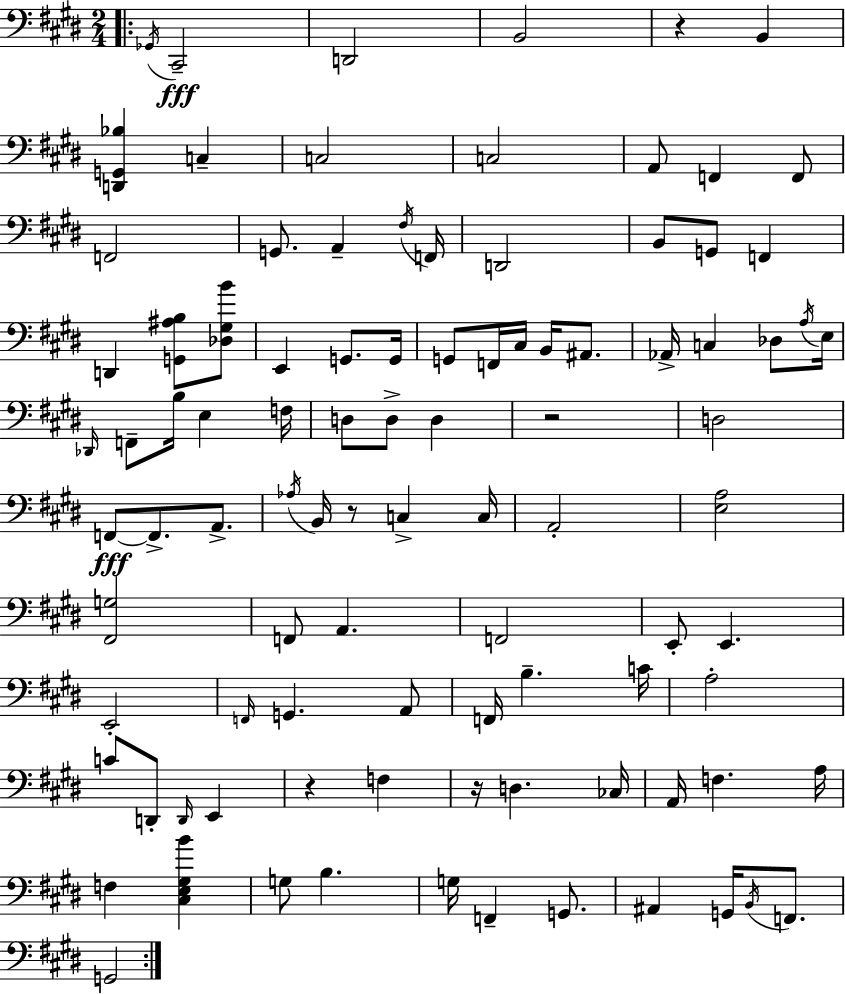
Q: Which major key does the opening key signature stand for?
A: E major